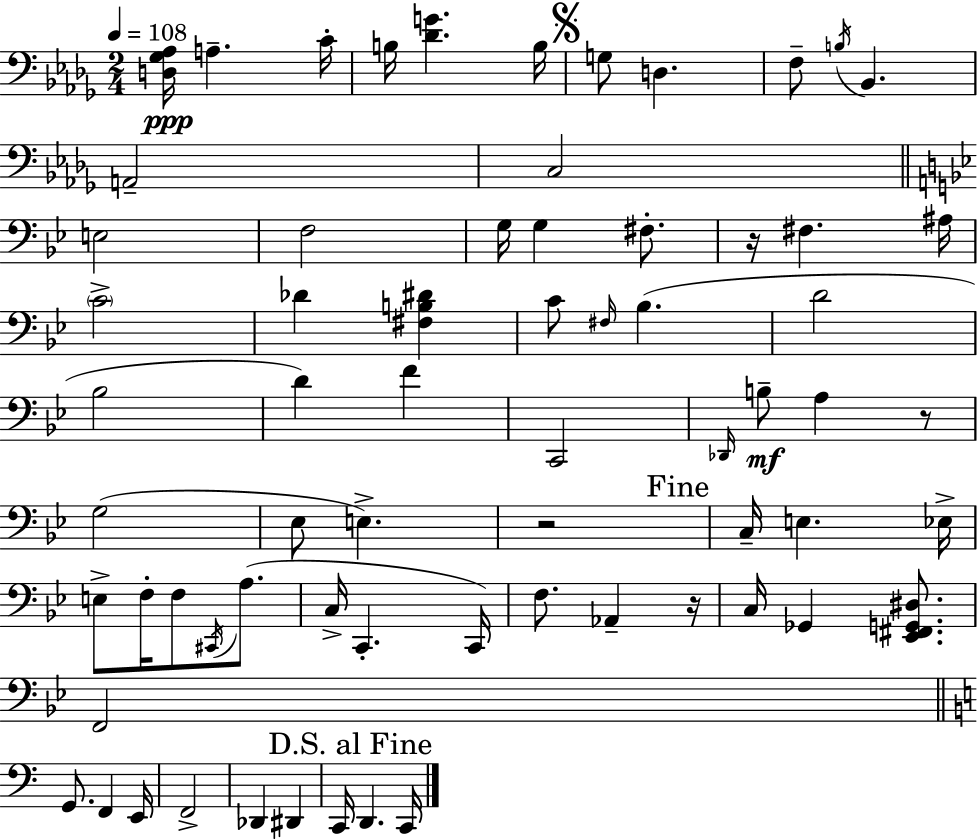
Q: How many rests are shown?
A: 4